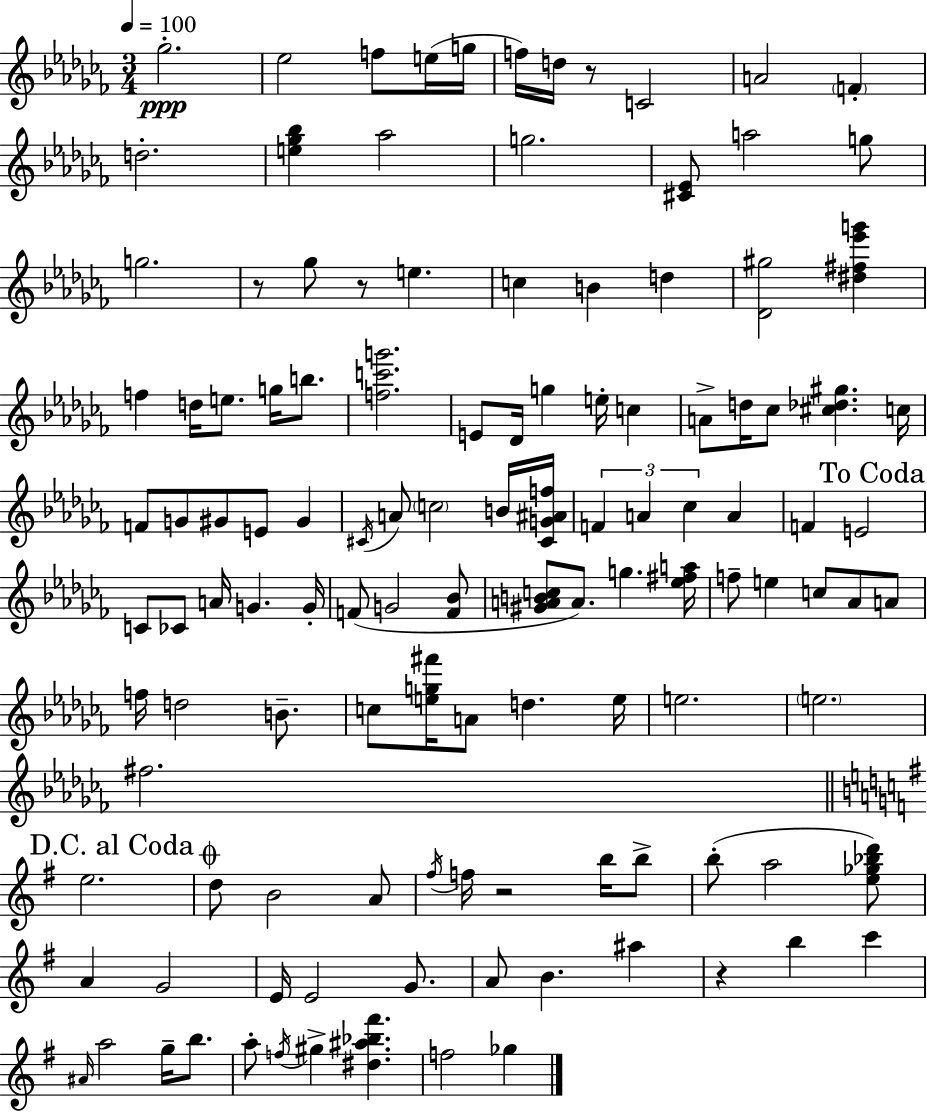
{
  \clef treble
  \numericTimeSignature
  \time 3/4
  \key aes \minor
  \tempo 4 = 100
  ges''2.-.\ppp | ees''2 f''8 e''16( g''16 | f''16) d''16 r8 c'2 | a'2 \parenthesize f'4-. | \break d''2.-. | <e'' ges'' bes''>4 aes''2 | g''2. | <cis' ees'>8 a''2 g''8 | \break g''2. | r8 ges''8 r8 e''4. | c''4 b'4 d''4 | <des' gis''>2 <dis'' fis'' ees''' g'''>4 | \break f''4 d''16 e''8. g''16 b''8. | <f'' c''' g'''>2. | e'8 des'16 g''4 e''16-. c''4 | a'8-> d''16 ces''8 <cis'' des'' gis''>4. c''16 | \break f'8 g'8 gis'8 e'8 gis'4 | \acciaccatura { cis'16 } a'8 \parenthesize c''2 b'16 <cis' g' ais' f''>16 | \tuplet 3/2 { f'4 a'4 ces''4 } a'4 | f'4 e'2 | \break \once \override Score.RehearsalMark.break-visibility = #begin-of-line-invisible \once \override Score.RehearsalMark.self-alignment-X = #RIGHT \mark "To Coda" c'8 ces'8 a'16 g'4. g'16-. | f'8( g'2 <f' bes'>8 | <gis' a' b' c''>8 a'8.) g''4. <ees'' fis'' a''>16 | f''8-- e''4 c''8 aes'8 a'8 | \break f''16 d''2 b'8.-- | c''8 <e'' g'' fis'''>16 a'8 d''4. e''16 | e''2. | \parenthesize e''2. | \break fis''2. | \bar "||" \break \key g \major e''2. | \once \override Score.RehearsalMark.break-visibility = #begin-of-line-invisible \once \override Score.RehearsalMark.self-alignment-X = #RIGHT \mark "D.C. al Coda" <>^\markup { \musicglyph "scripts.coda" } d''8 b'2 a'8 | \acciaccatura { fis''16 } f''16 r2 b''16 b''8-> | b''8-.( a''2 <e'' ges'' bes'' d'''>8) | \break a'4 g'2 | e'16 e'2 g'8. | a'8 b'4. ais''4 | r4 b''4 c'''4 | \break \grace { ais'16 } a''2 g''16-- b''8. | a''8-. \acciaccatura { f''16 } gis''4-> <dis'' ais'' bes'' fis'''>4. | f''2 ges''4 | \bar "|."
}